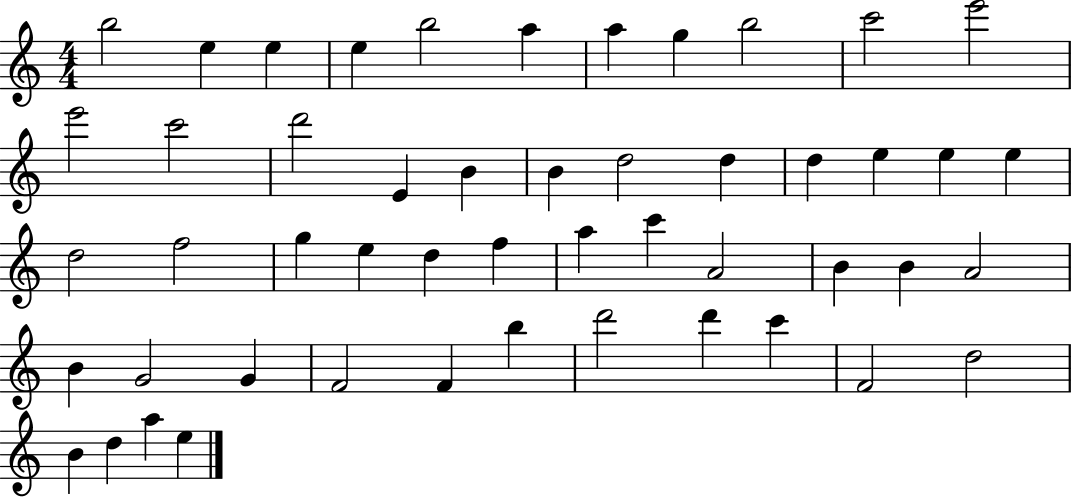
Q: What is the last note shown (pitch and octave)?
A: E5